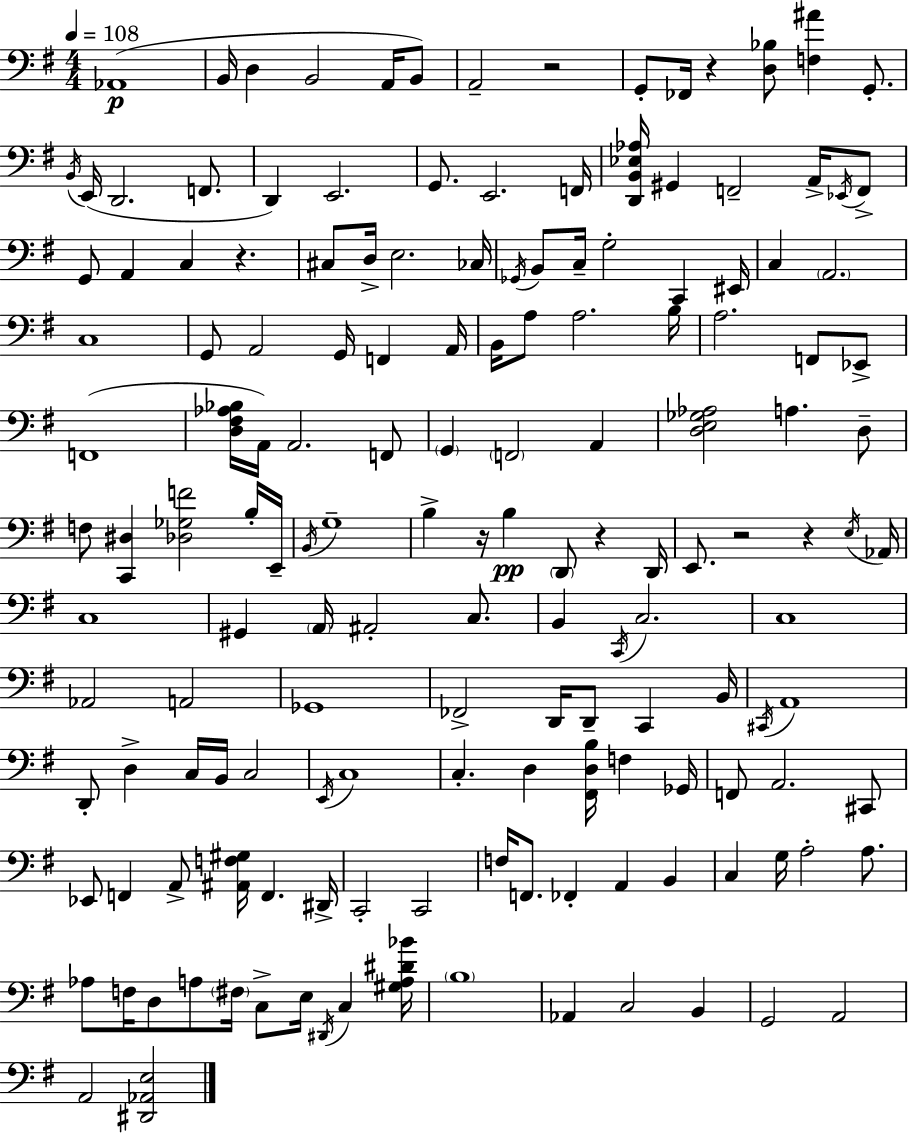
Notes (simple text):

Ab2/w B2/s D3/q B2/h A2/s B2/e A2/h R/h G2/e Fb2/s R/q [D3,Bb3]/e [F3,A#4]/q G2/e. {B2/s} E2/s D2/h. F2/e. D2/q E2/h. G2/e. E2/h. F2/s [D2,B2,Eb3,Ab3]/s G#2/q F2/h A2/s {Eb2/s} F2/e G2/e A2/q C3/q R/q. C#3/e D3/s E3/h. Cb3/s {Gb2/s} B2/e C3/s G3/h C2/q E#2/s C3/q A2/h. C3/w G2/e A2/h G2/s F2/q A2/s B2/s A3/e A3/h. B3/s A3/h. F2/e Eb2/e F2/w [D3,F#3,Ab3,Bb3]/s A2/s A2/h. F2/e G2/q F2/h A2/q [D3,E3,Gb3,Ab3]/h A3/q. D3/e F3/e [C2,D#3]/q [Db3,Gb3,F4]/h B3/s E2/s {B2/s} G3/w B3/q R/s B3/q D2/e R/q D2/s E2/e. R/h R/q {E3/s} Ab2/s C3/w G#2/q A2/s A#2/h C3/e. B2/q {C2/s} C3/h. C3/w Ab2/h A2/h Gb2/w Fb2/h D2/s D2/e C2/q B2/s {C#2/s} A2/w D2/e D3/q C3/s B2/s C3/h {E2/s} C3/w C3/q. D3/q [F#2,D3,B3]/s F3/q Gb2/s F2/e A2/h. C#2/e Eb2/e F2/q A2/e [A#2,F3,G#3]/s F2/q. D#2/s C2/h C2/h F3/s F2/e. Fb2/q A2/q B2/q C3/q G3/s A3/h A3/e. Ab3/e F3/s D3/e A3/e F#3/s C3/e E3/s {D#2/s} C3/q [G#3,A3,D#4,Bb4]/s B3/w Ab2/q C3/h B2/q G2/h A2/h A2/h [D#2,Ab2,E3]/h